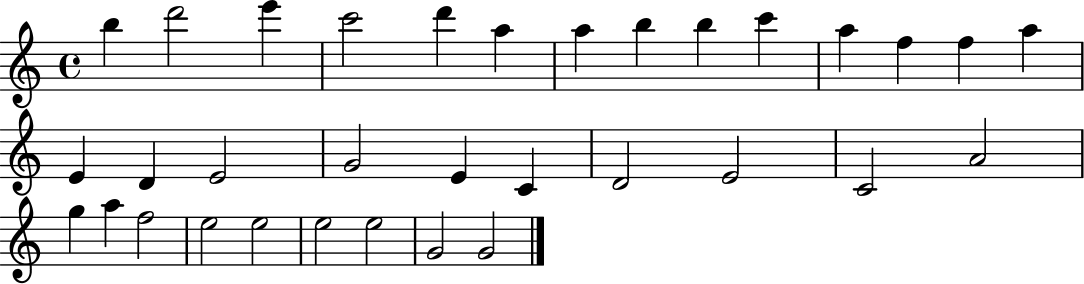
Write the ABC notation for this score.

X:1
T:
M:C
L:1/8
K:C
b2 d'4 e'2 | c'4 d'2 a2 | a2 b2 b2 c'2 | a2 f2 f2 a2 |
E2 D2 E4 | G4 E2 C2 | D4 E4 | C4 A4 |
g2 a2 f4 | e4 e4 | e4 e4 | G4 G4 |]